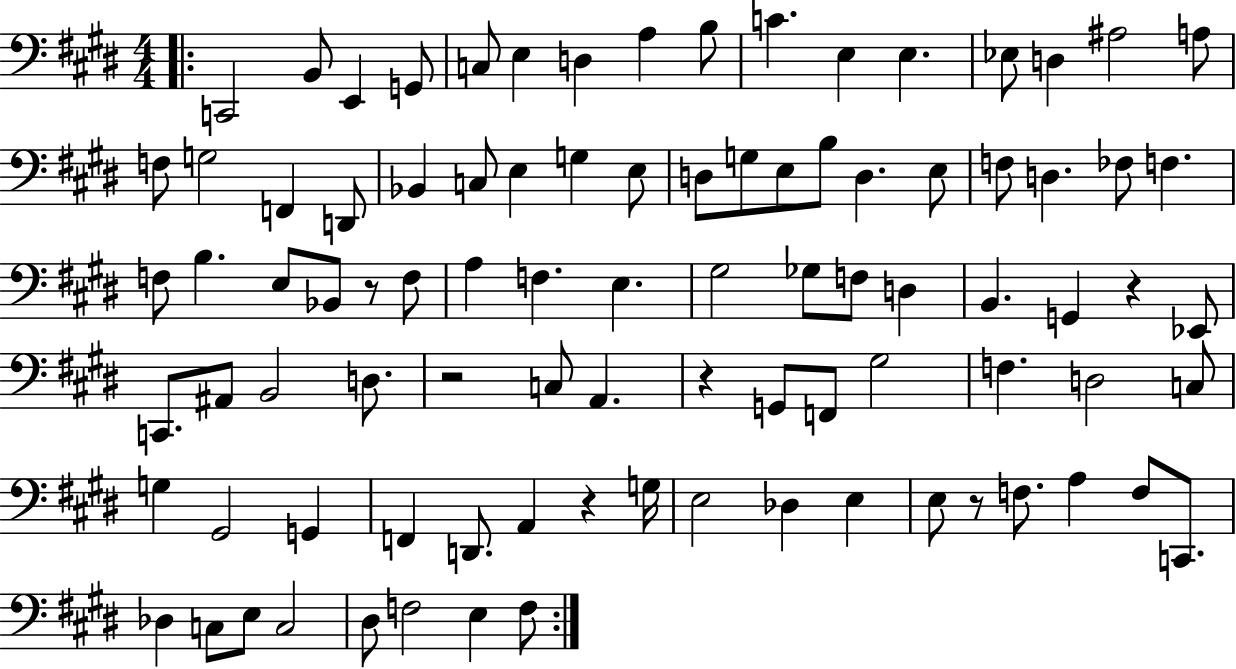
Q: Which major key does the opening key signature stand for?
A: E major